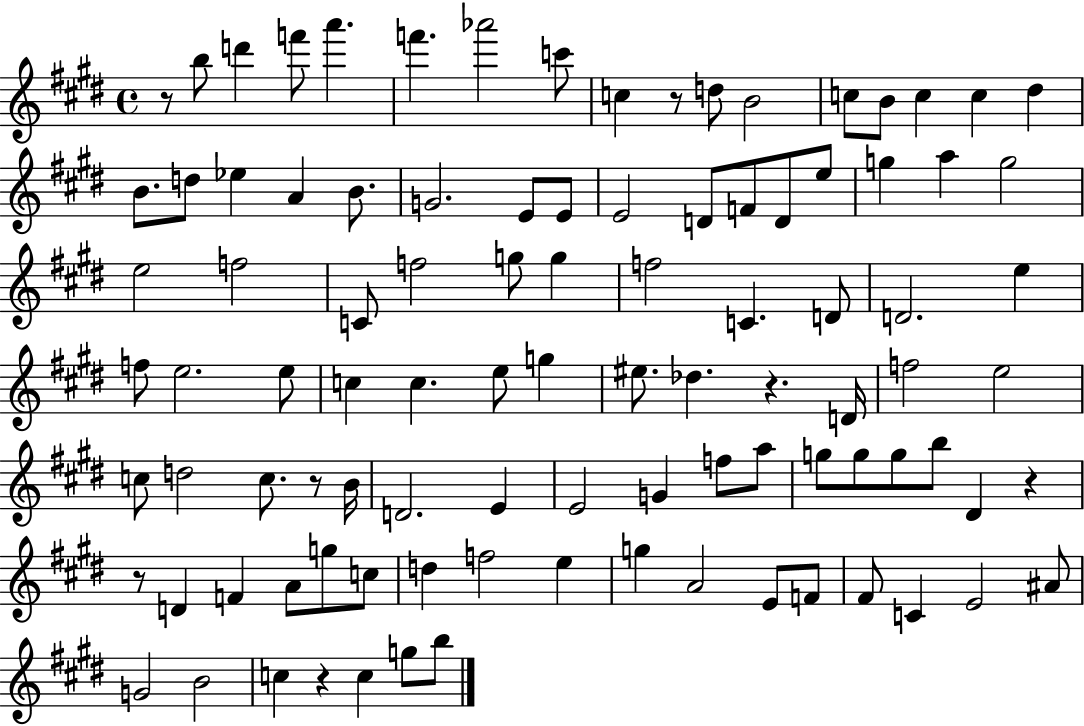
{
  \clef treble
  \time 4/4
  \defaultTimeSignature
  \key e \major
  r8 b''8 d'''4 f'''8 a'''4. | f'''4. aes'''2 c'''8 | c''4 r8 d''8 b'2 | c''8 b'8 c''4 c''4 dis''4 | \break b'8. d''8 ees''4 a'4 b'8. | g'2. e'8 e'8 | e'2 d'8 f'8 d'8 e''8 | g''4 a''4 g''2 | \break e''2 f''2 | c'8 f''2 g''8 g''4 | f''2 c'4. d'8 | d'2. e''4 | \break f''8 e''2. e''8 | c''4 c''4. e''8 g''4 | eis''8. des''4. r4. d'16 | f''2 e''2 | \break c''8 d''2 c''8. r8 b'16 | d'2. e'4 | e'2 g'4 f''8 a''8 | g''8 g''8 g''8 b''8 dis'4 r4 | \break r8 d'4 f'4 a'8 g''8 c''8 | d''4 f''2 e''4 | g''4 a'2 e'8 f'8 | fis'8 c'4 e'2 ais'8 | \break g'2 b'2 | c''4 r4 c''4 g''8 b''8 | \bar "|."
}